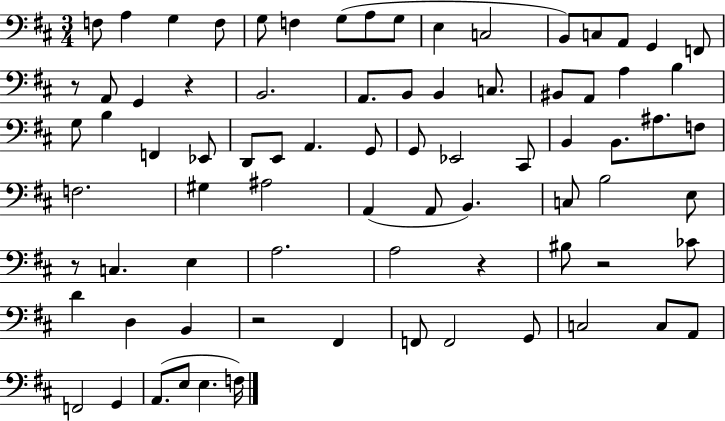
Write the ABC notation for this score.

X:1
T:
M:3/4
L:1/8
K:D clef=bass
=F, A,2 G,2 =F, | G, =F,2 (G, A, G, | E,2 =C,4 | B,,) =C, A,, G,,2 =F,, |
z A,, G,,2 z2 | B,,6 | A,,3/2 B,, B,,2 =C,3/2 | ^B,, A,, A,2 =B,2 |
G, B,2 =F,,2 _E,, | D,, E,, A,,3 G,, | G,, _E,,4 C,, | B,,2 B,,3/2 ^A,3/2 =F, |
=F,6 | ^G,2 ^A,4 | (A,,2 A,, B,,3) | =C, B,4 E, |
z =C,3 E,2 | A,6 | A,4 z2 | ^B, z4 _C |
D2 D,2 B,,2 | z4 F,,2 | =F,, =F,,4 G,, | =C,4 =C, A,, |
=F,,4 G,,2 | (A,,3/2 E, E,3 =F,/2) |]